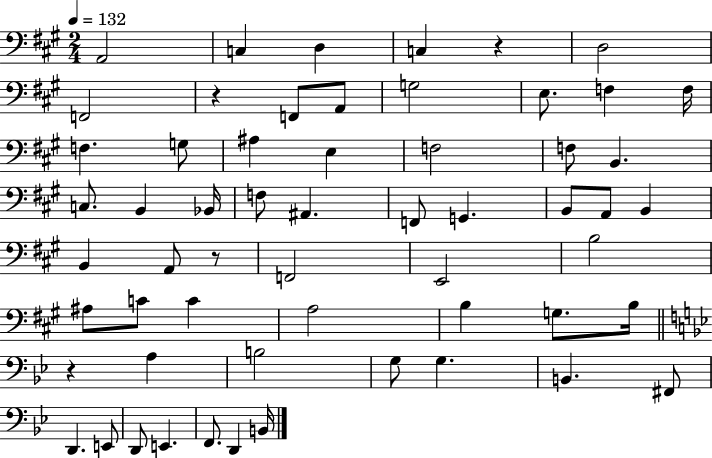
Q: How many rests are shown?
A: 4